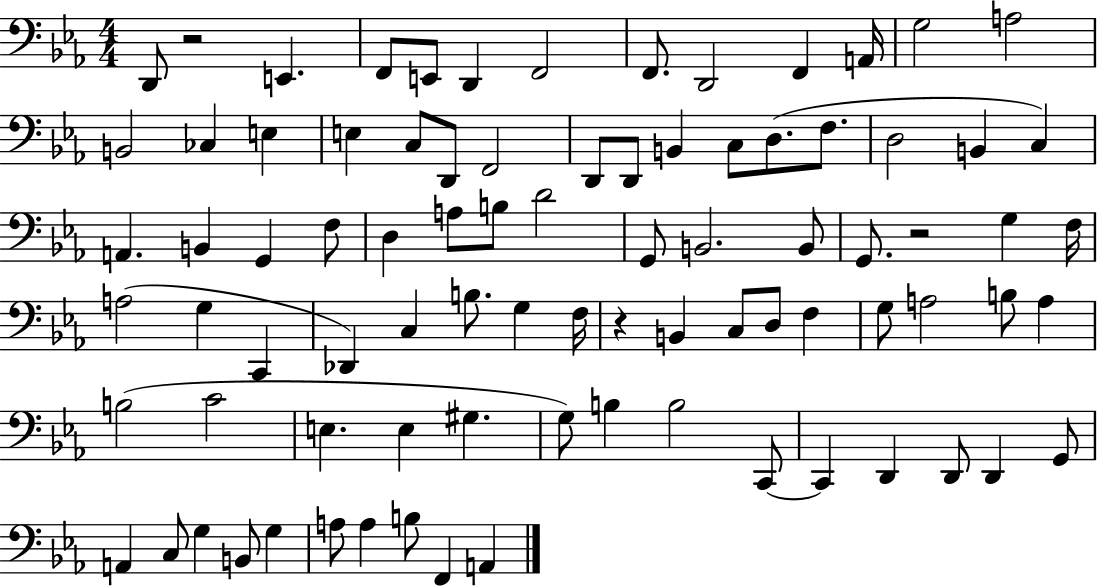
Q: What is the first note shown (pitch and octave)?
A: D2